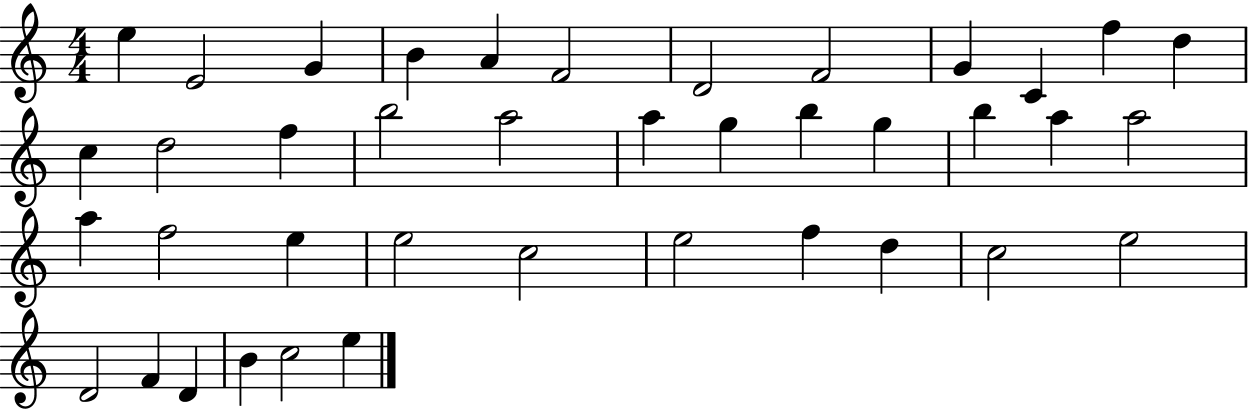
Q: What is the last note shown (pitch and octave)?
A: E5